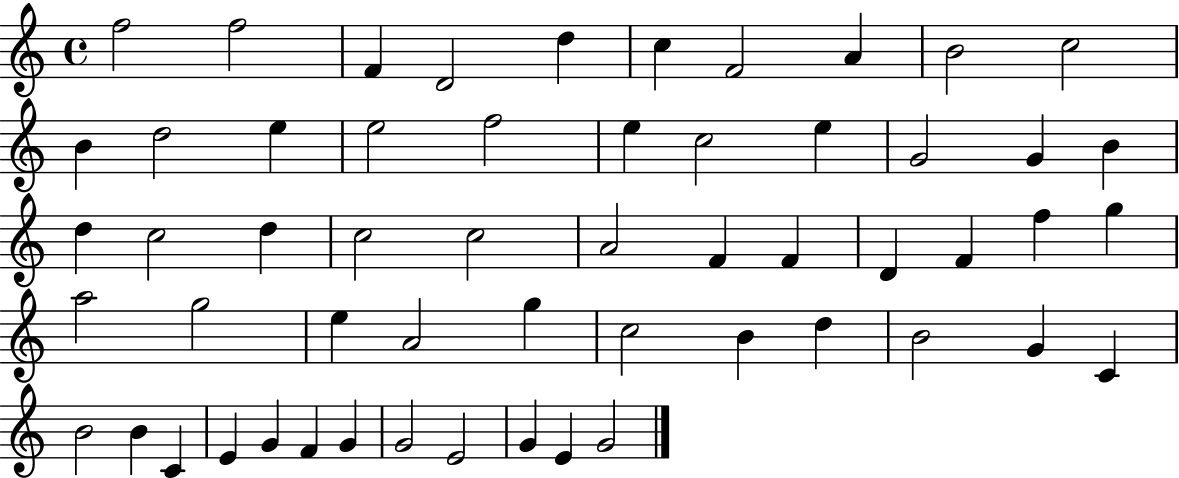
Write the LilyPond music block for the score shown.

{
  \clef treble
  \time 4/4
  \defaultTimeSignature
  \key c \major
  f''2 f''2 | f'4 d'2 d''4 | c''4 f'2 a'4 | b'2 c''2 | \break b'4 d''2 e''4 | e''2 f''2 | e''4 c''2 e''4 | g'2 g'4 b'4 | \break d''4 c''2 d''4 | c''2 c''2 | a'2 f'4 f'4 | d'4 f'4 f''4 g''4 | \break a''2 g''2 | e''4 a'2 g''4 | c''2 b'4 d''4 | b'2 g'4 c'4 | \break b'2 b'4 c'4 | e'4 g'4 f'4 g'4 | g'2 e'2 | g'4 e'4 g'2 | \break \bar "|."
}